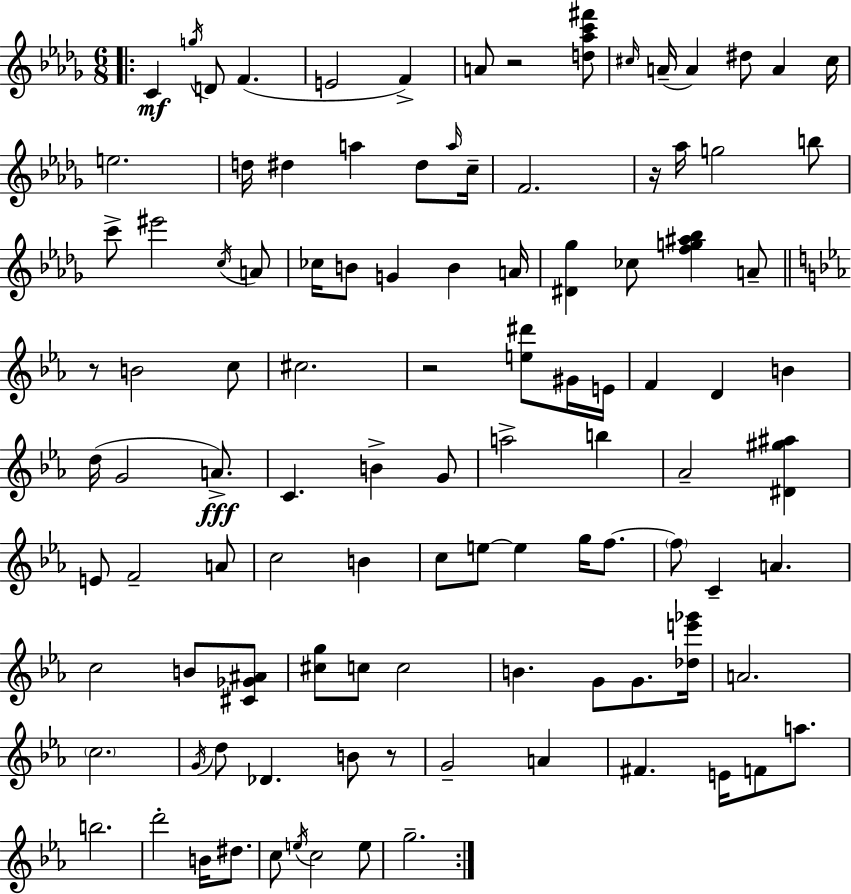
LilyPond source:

{
  \clef treble
  \numericTimeSignature
  \time 6/8
  \key bes \minor
  \repeat volta 2 { \bar ".|:" c'4\mf \acciaccatura { g''16 } d'8 f'4.( | e'2 f'4->) | a'8 r2 <d'' aes'' c''' fis'''>8 | \grace { cis''16 }( a'16-- a'4) dis''8 a'4 cis''16 | \break e''2. | d''16 dis''4 a''4 dis''8 \grace { a''16 } c''16-- | f'2. | r16 aes''16 g''2 b''8 | \break c'''8-> eis'''2 \acciaccatura { c''16 } a'8 | ces''16 b'8 g'4 b'4 a'16 | <dis' ges''>4 ces''8 <f'' g'' ais'' bes''>4 a'8-- | \bar "||" \break \key c \minor r8 b'2 c''8 | cis''2. | r2 <e'' dis'''>8 gis'16 e'16 | f'4 d'4 b'4 | \break d''16( g'2 a'8.->\fff) | c'4. b'4-> g'8 | a''2-> b''4 | aes'2-- <dis' gis'' ais''>4 | \break e'8 f'2-- a'8 | c''2 b'4 | c''8 e''8~ e''4 g''16 f''8.~ | \parenthesize f''8 c'4-- a'4. | \break c''2 b'8 <cis' ges' ais'>8 | <cis'' g''>8 c''8 c''2 | b'4. g'8 g'8. <des'' e''' ges'''>16 | a'2. | \break \parenthesize c''2. | \acciaccatura { g'16 } d''8 des'4. b'8 r8 | g'2-- a'4 | fis'4. e'16 f'8 a''8. | \break b''2. | d'''2-. b'16 dis''8. | c''8 \acciaccatura { e''16 } c''2 e''8 | g''2.-- | \break }
}